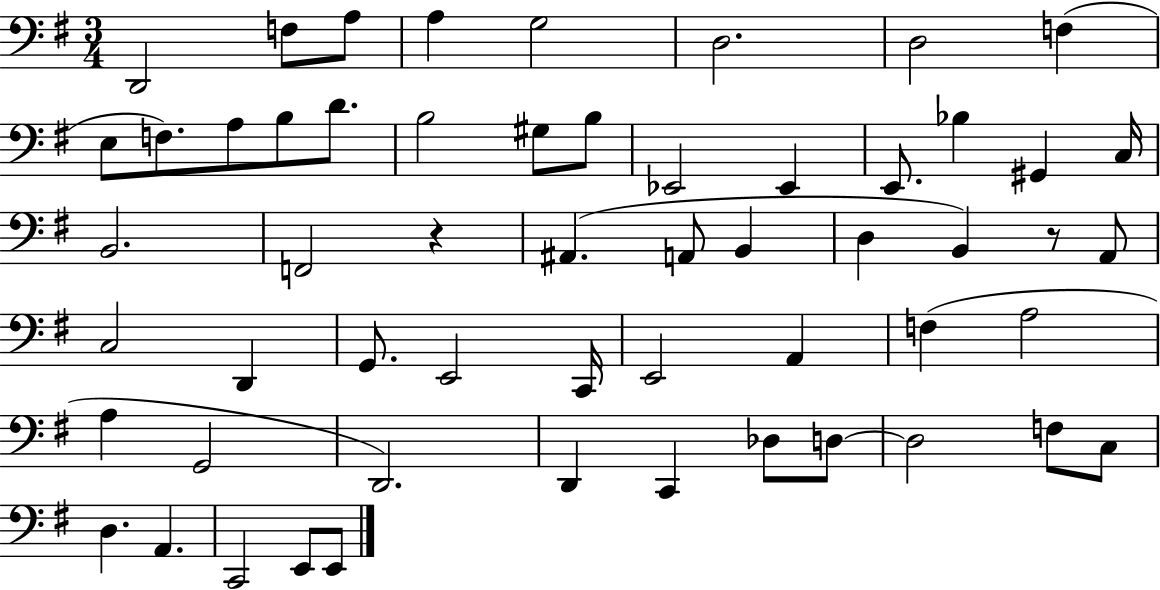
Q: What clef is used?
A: bass